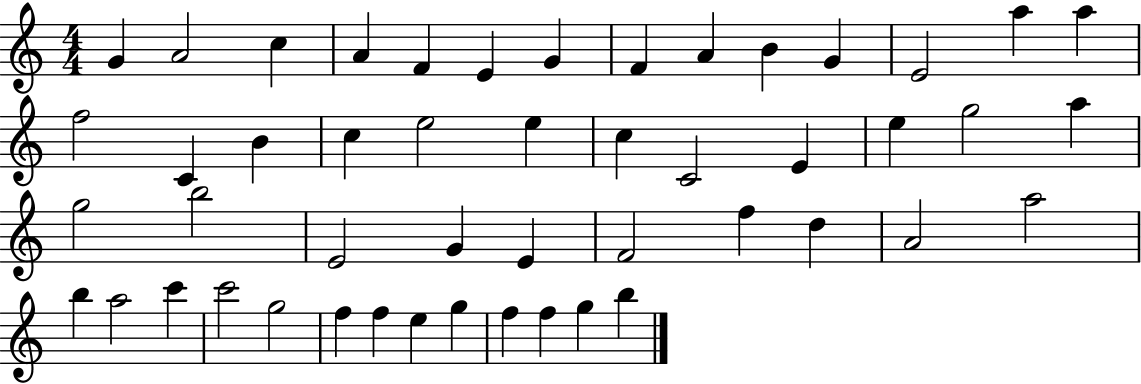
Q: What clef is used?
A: treble